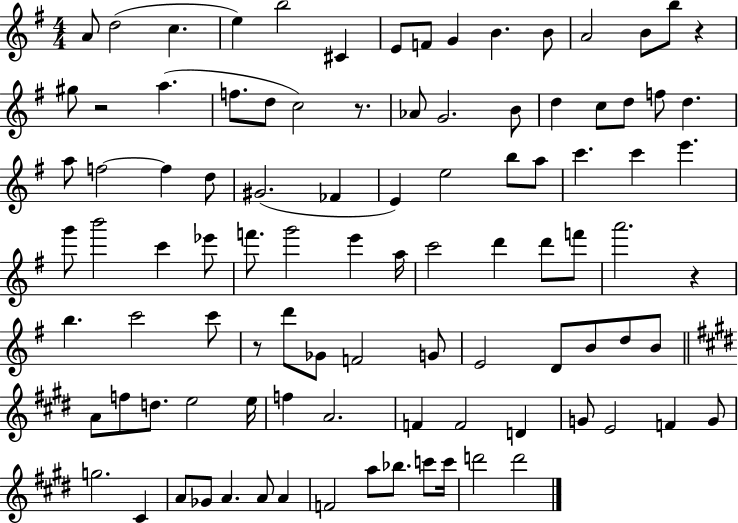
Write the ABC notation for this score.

X:1
T:
M:4/4
L:1/8
K:G
A (d4 c3 | e2) b4 ^C2 | E =F G2 B3 B | A4 B b z2 |
^g z4 (a3 | =f3/2 d c4) z3/2 | _A G6 B | d2 c d =f d3 |
a =f4- =f2 d | (^G6 _F2 | E2) e4 b a | c'3 c'2 e'3 |
g' b'4 c'2 _e' | =f'3/2 g'4 e'2 a/2 | c'4 d'2 d' =f' | a'6 z2 |
b3 c'4 c' | z d' _G =F4 =G | E4 D B d B ||
K:E
A =f =d3/2 e4 e/2 | =f2 A6 | =F2 =F4 =D2 | =G E4 =F2 =G |
=g6 C2 | A _G A3 A A2 | =F4 a _b3/2 =c' =c'/2 | =d'4 =d'4 |]